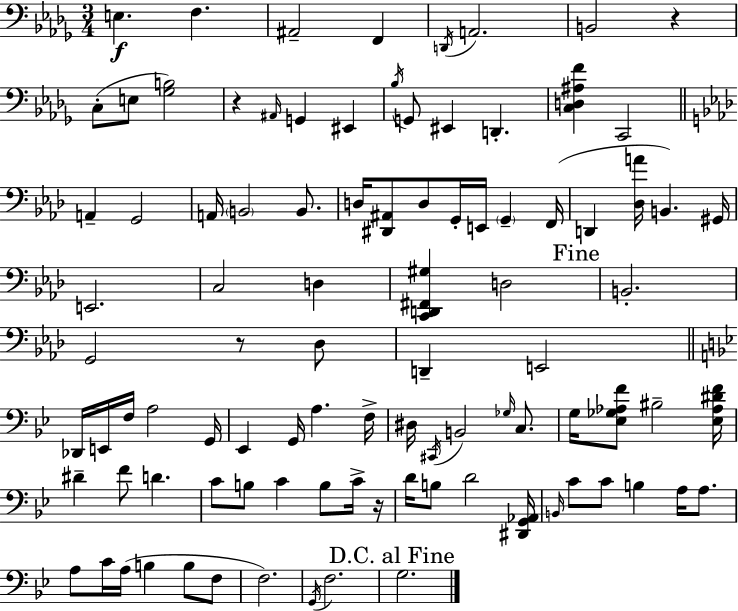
E3/q. F3/q. A#2/h F2/q {D2/s} A2/h. B2/h R/q C3/e E3/e [Gb3,B3]/h R/q {A#2/s} G2/q E#2/q {Bb3/s} G2/e E#2/q D2/q. [C3,D3,A#3,F4]/q C2/h A2/q G2/h A2/s B2/h B2/e. D3/s [D#2,A#2]/e D3/e G2/s E2/s G2/q F2/s D2/q [Db3,A4]/s B2/q. G#2/s E2/h. C3/h D3/q [C2,D2,F#2,G#3]/q D3/h B2/h. G2/h R/e Db3/e D2/q E2/h Db2/s E2/s F3/s A3/h G2/s Eb2/q G2/s A3/q. F3/s D#3/s {C#2/s} B2/h {Gb3/s} C3/e. G3/s [Eb3,Gb3,Ab3,F4]/e B#3/h [Eb3,Ab3,D#4,F4]/s D#4/q F4/e D4/q. C4/e B3/e C4/q B3/e C4/s R/s D4/s B3/e D4/h [D#2,G2,Ab2]/s {B2/s} C4/e C4/e B3/q A3/s A3/e. A3/e C4/s A3/s B3/q B3/e F3/e F3/h. {G2/s} F3/h. G3/h.